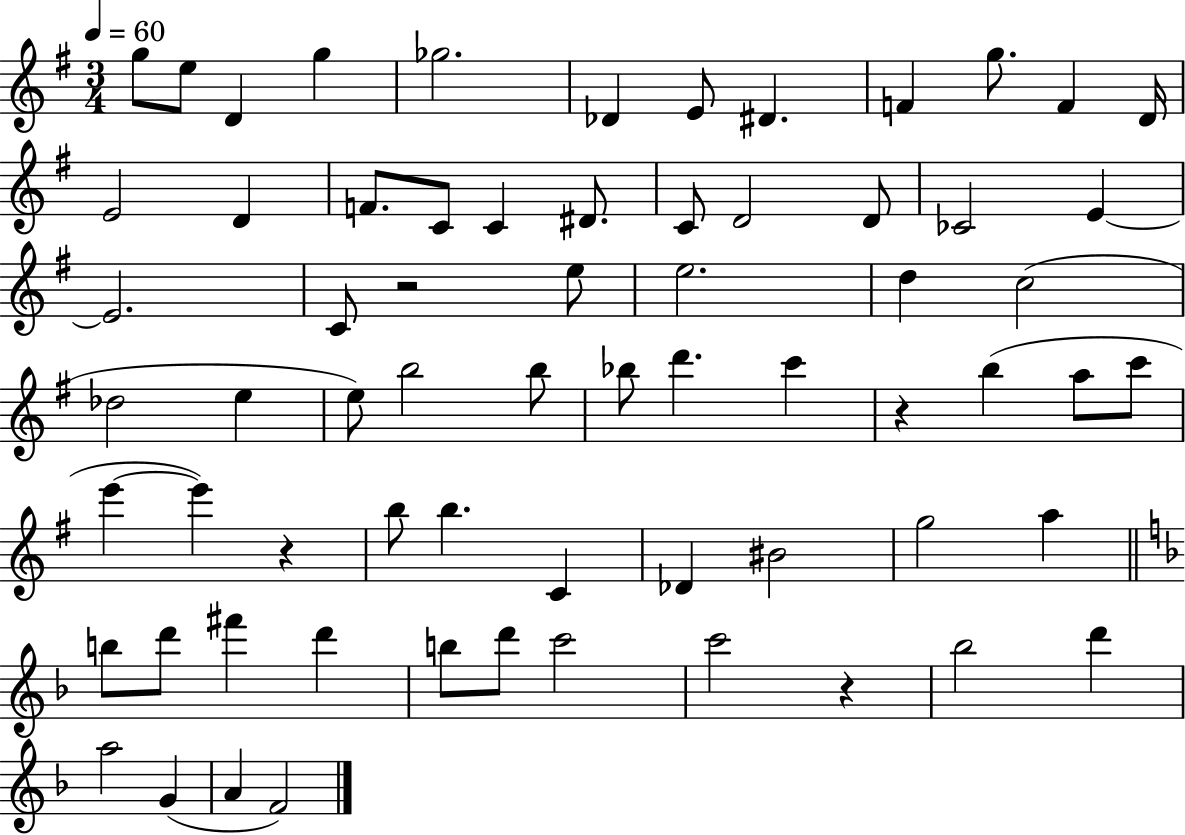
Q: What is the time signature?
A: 3/4